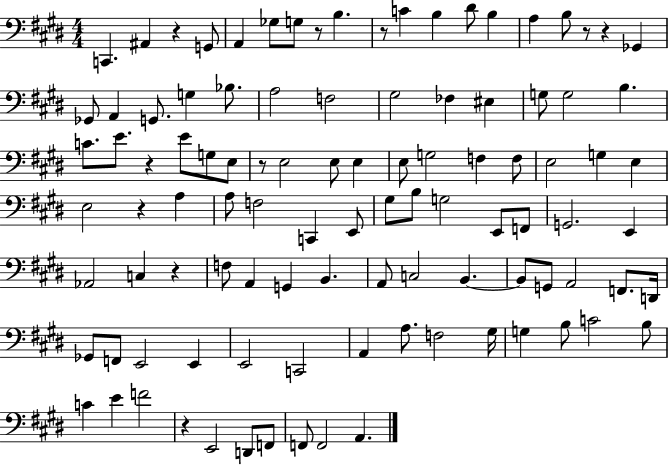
{
  \clef bass
  \numericTimeSignature
  \time 4/4
  \key e \major
  c,4. ais,4 r4 g,8 | a,4 ges8 g8 r8 b4. | r8 c'4 b4 dis'8 b4 | a4 b8 r8 r4 ges,4 | \break ges,8 a,4 g,8. g4 bes8. | a2 f2 | gis2 fes4 eis4 | g8 g2 b4. | \break c'8. e'8. r4 e'8 g8 e8 | r8 e2 e8 e4 | e8 g2 f4 f8 | e2 g4 e4 | \break e2 r4 a4 | a8 f2 c,4 e,8 | gis8 b8 g2 e,8 f,8 | g,2. e,4 | \break aes,2 c4 r4 | f8 a,4 g,4 b,4. | a,8 c2 b,4.~ | b,8 g,8 a,2 f,8. d,16 | \break ges,8 f,8 e,2 e,4 | e,2 c,2 | a,4 a8. f2 gis16 | g4 b8 c'2 b8 | \break c'4 e'4 f'2 | r4 e,2 d,8 f,8 | f,8 f,2 a,4. | \bar "|."
}